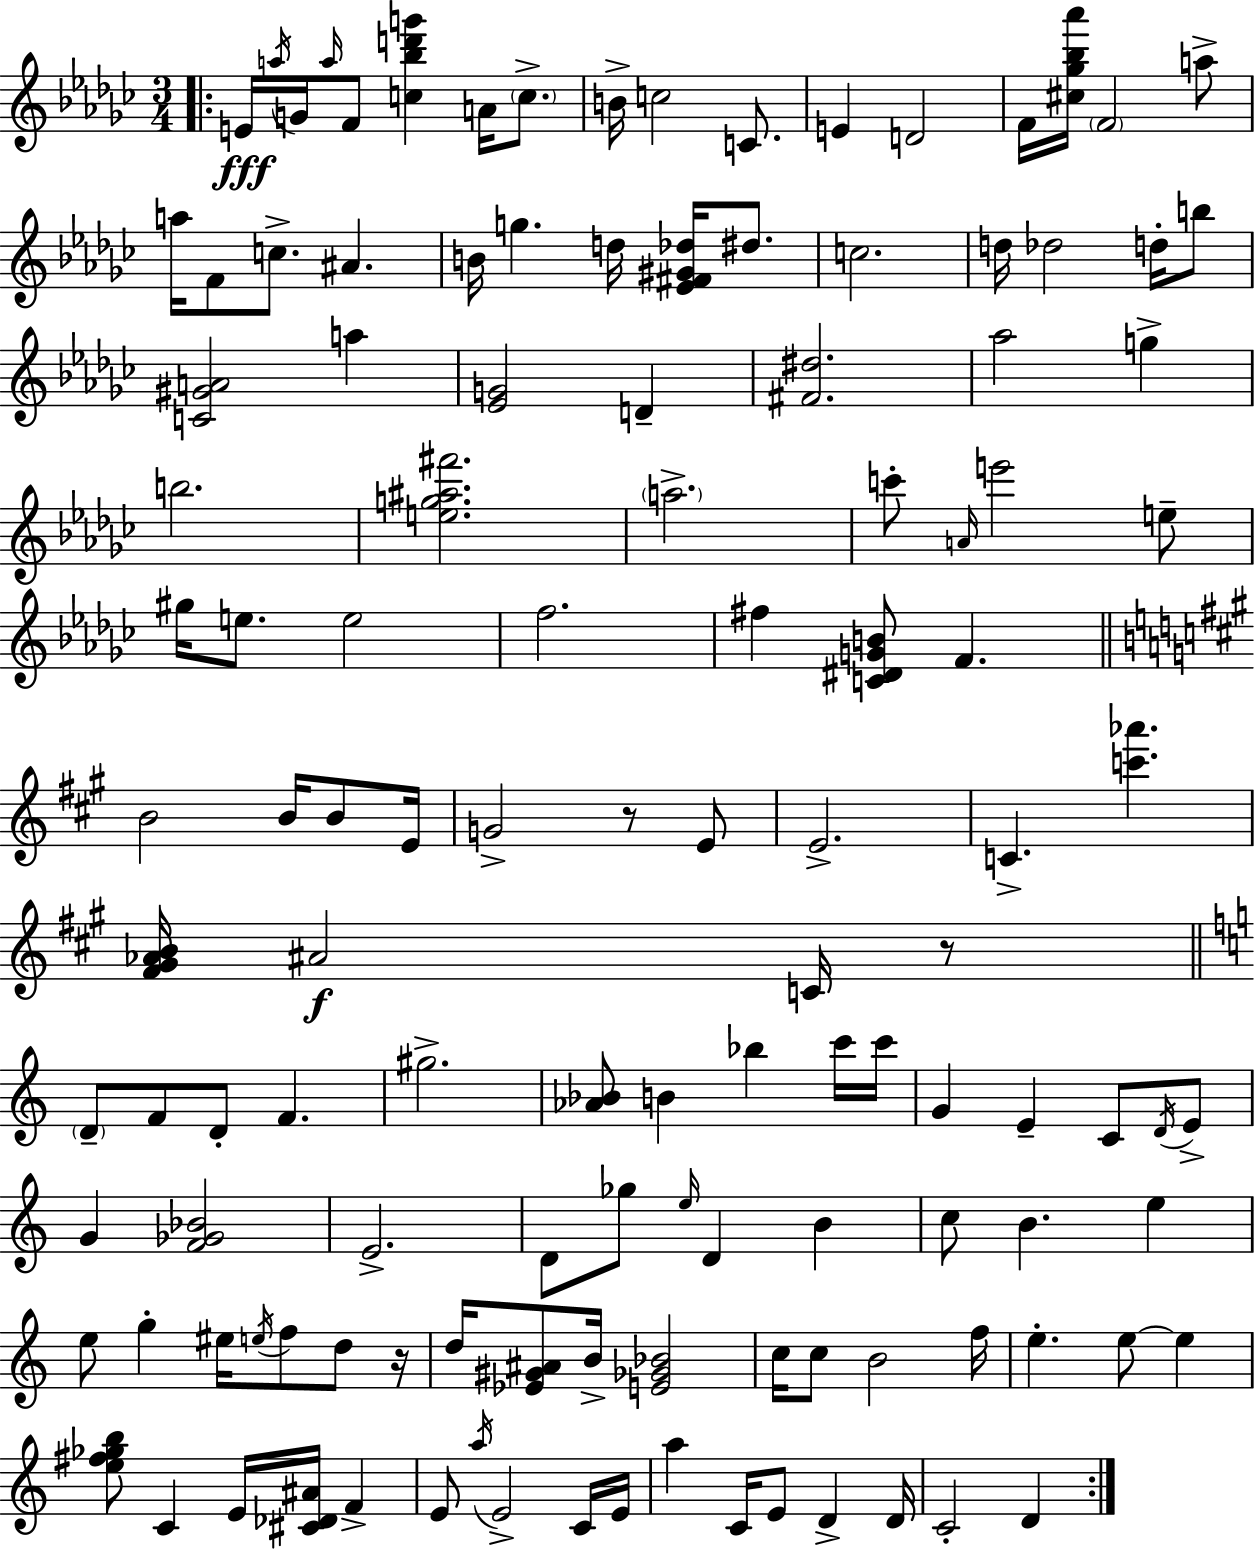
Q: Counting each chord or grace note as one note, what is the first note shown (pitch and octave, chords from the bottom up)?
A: E4